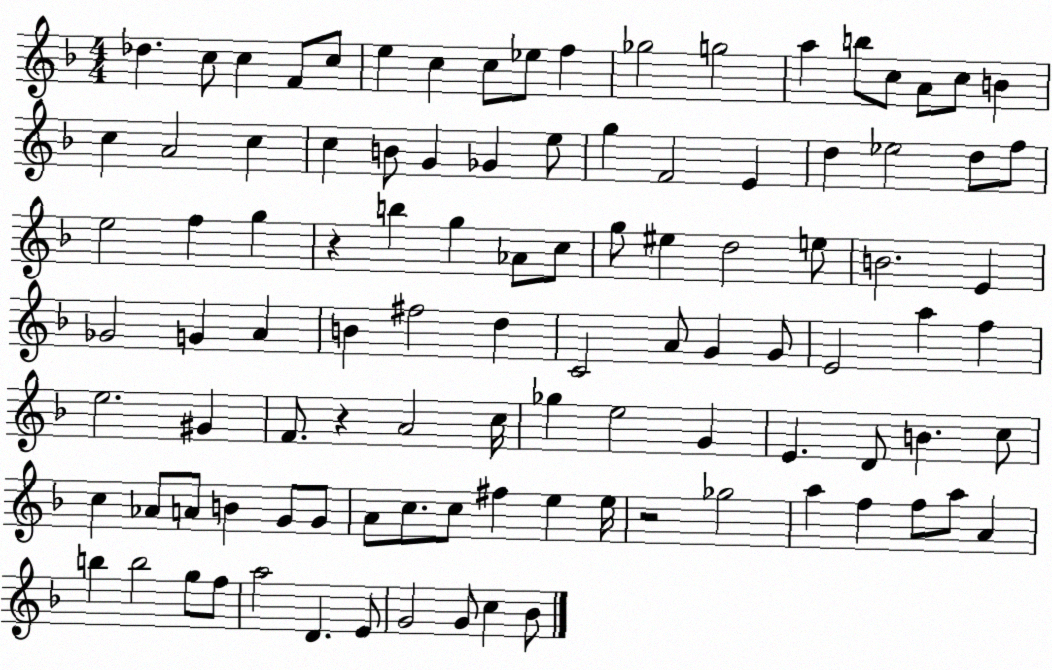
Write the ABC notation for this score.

X:1
T:
M:4/4
L:1/8
K:F
_d3 c c2 F c | e2 c2 c _e f2 | _g4 =g4 | a2 =b c A c =B2 |
c2 A4 c2 | c2 =B G2 _G2 e | g2 F4 E2 | d2 _e4 d f |
e4 f2 g2 | z2 =b2 g2 _A c | g ^e2 d4 =e | =B6 E2 |
_G4 =G2 A2 | =B2 ^f4 d2 | C4 A G2 G | E4 a2 f2 |
e6 ^G2 | F3/2 z2 A4 c/2 | _g2 e4 =G2 | E3 D =B3 c |
c2 _A =A =B2 G G | A c3/2 c ^f2 e2 e/2 | z4 _g4 | a2 f2 f a A2 |
=b2 =b4 g f | a4 D3 E | G4 G c2 B |]